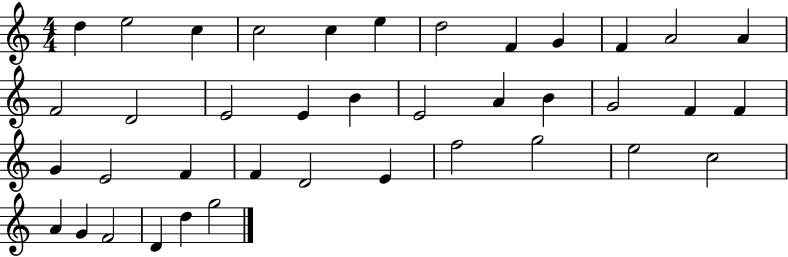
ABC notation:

X:1
T:
M:4/4
L:1/8
K:C
d2 e4 c2 | c4 c2 e2 | d4 F2 G2 | F2 A4 A2 |
F4 D4 | E4 E2 B2 | E4 A2 B2 | G4 F2 F2 |
G2 E4 F2 | F2 D4 E2 | f4 g4 | e4 c4 |
A2 G2 F4 | D2 d2 g4 |]